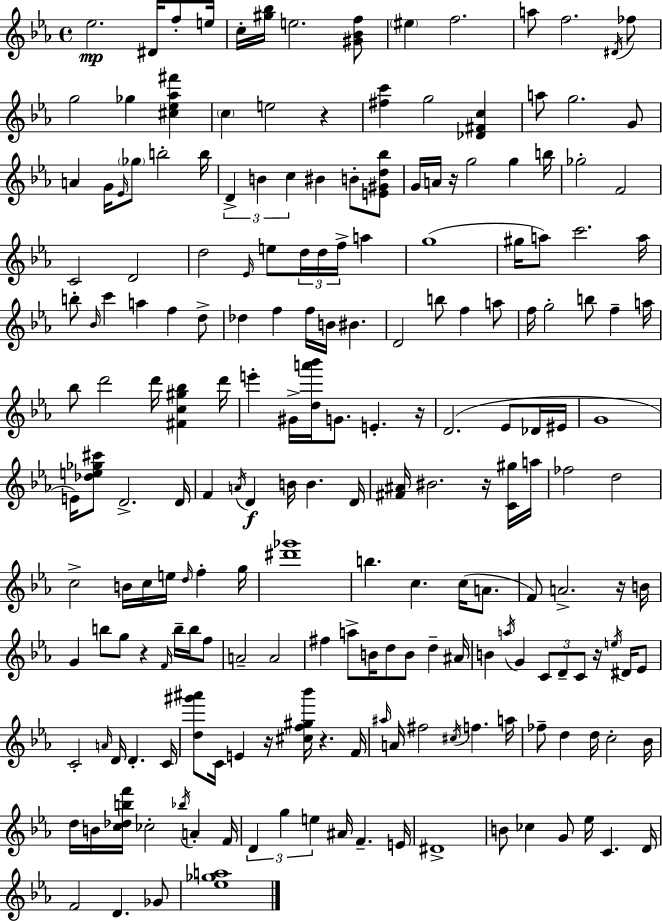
{
  \clef treble
  \time 4/4
  \defaultTimeSignature
  \key c \minor
  ees''2.\mp dis'16 f''8-. e''16 | c''16-. <gis'' bes''>16 e''2. <gis' bes' f''>8 | \parenthesize eis''4 f''2. | a''8 f''2. \acciaccatura { dis'16 } fes''8 | \break g''2 ges''4 <cis'' ees'' aes'' fis'''>4 | \parenthesize c''4 e''2 r4 | <fis'' c'''>4 g''2 <des' fis' c''>4 | a''8 g''2. g'8 | \break a'4 g'16 \grace { ees'16 } \parenthesize ges''8 b''2-. b''16 | \tuplet 3/2 { d'4-> b'4 c''4 } bis'4 b'8-. <e' gis' d'' bes''>8 | g'16 a'16 r16 g''2 g''4 b''16 | ges''2-. f'2 | \break c'2 d'2 | d''2 \grace { ees'16 } e''8 \tuplet 3/2 { d''16 d''16 f''16-> } a''4 | g''1( | gis''16 a''8) c'''2. a''16 | \break b''8-. \grace { bes'16 } c'''4 a''4 f''4 d''8-> | des''4 f''4 f''16 b'16 bis'4. | d'2 b''8 f''4 a''8 | f''16 g''2-. b''8 f''4-- a''16 | \break bes''8 d'''2 d'''16 <fis' c'' gis'' bes''>4 d'''16 | e'''4-. gis'16-> <d'' a''' bes'''>16 g'8. e'4.-. r16 | d'2.( ees'8 des'16 eis'16 | g'1 | \break e'16) <des'' e'' ges'' cis'''>8 d'2.-> d'16 | f'4 \acciaccatura { a'16 }\f d'4 b'16 b'4. d'16 | <fis' ais'>16 bis'2. r16 <c' gis''>16 a''16 | fes''2 d''2 | \break c''2-> b'16 c''16 e''16 \grace { d''16 } f''4-. g''16 | <dis''' ges'''>1 | b''4. c''4. c''16( a'8. | f'8) a'2.-> r16 b'16 | \break g'4 b''8 g''8 r4 \grace { f'16 } b''16-- b''16 f''8 | a'2-- a'2 | fis''4 a''8-> b'16 d''8 b'8 d''4-- ais'16 | b'4 \acciaccatura { a''16 } g'4 \tuplet 3/2 { c'8 d'8-- c'8 } r16 \acciaccatura { e''16 } dis'16 ees'8 | \break c'2-. \grace { a'16 } d'16 d'4.-. c'16 | <d'' gis''' ais'''>8 c'16 e'4 r16 <cis'' f'' gis'' bes'''>16 r4. f'16 | \grace { ais''16 } a'16 fis''2 \acciaccatura { cis''16 } f''4. a''16 | fes''8-- d''4 d''16 c''2-. bes'16 | \break d''16 b'16 <c'' des'' b'' f'''>16 ces''2-. \acciaccatura { bes''16 } a'4-. f'16 | \tuplet 3/2 { d'4 g''4 e''4 } ais'16 f'4.-- e'16 | dis'1-> | b'8 ces''4 g'8 ees''16 c'4. d'16 | \break f'2 d'4. ges'8 | <ees'' ges'' a''>1 | \bar "|."
}